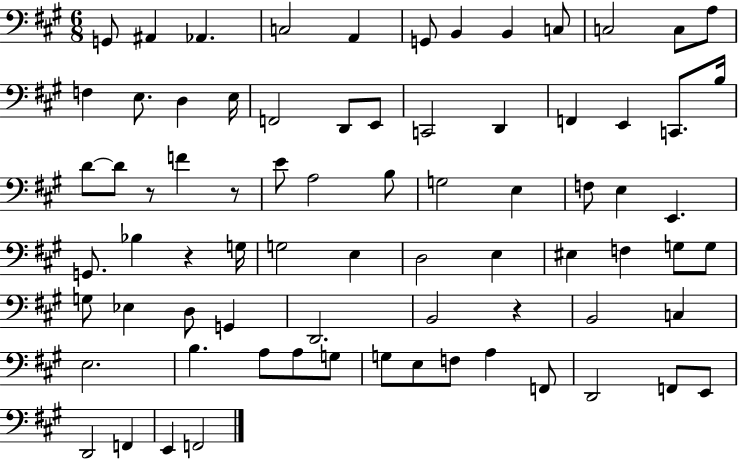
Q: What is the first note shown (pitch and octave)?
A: G2